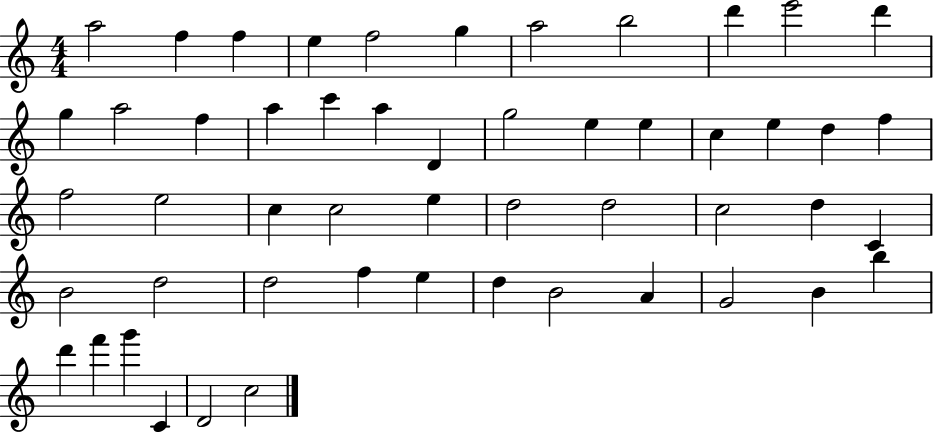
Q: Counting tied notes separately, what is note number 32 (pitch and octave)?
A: D5